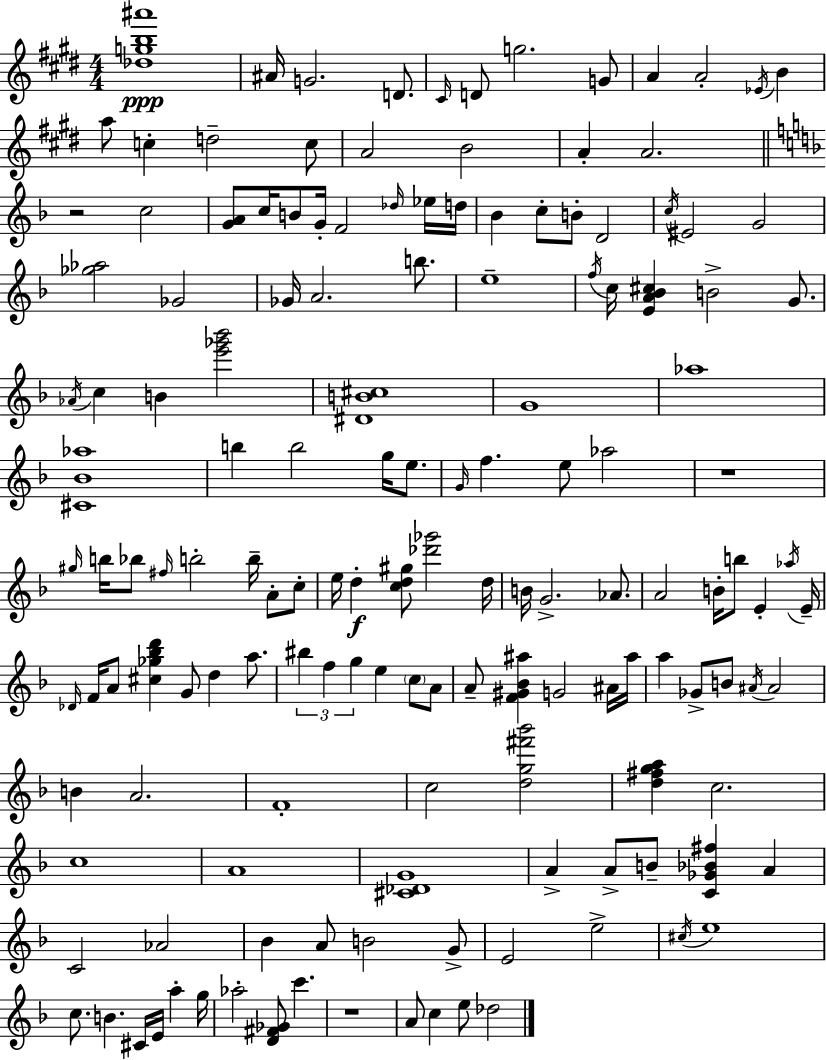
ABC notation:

X:1
T:
M:4/4
L:1/8
K:E
!ppp![_d=gb^a']8 | ^A/2 =G6 =D3/2 | {C/2} =D =g6 =G | A2 .A4 {/_E/2} B2 |
a .=c2 !tenuto!=d4 =c | A4 B4 | .A2 A6 ||
K:Dm
z4 c4 | [GA] c/2 =B .G/2 F4 {_d/2} _e/2 =d/2 | B2 .c .=B D4 | {/c/2} ^E4 G4 |
[_g_a]4 _G4 | _G/2 A6 =b3/2 | !tenuto!e8 | {/f/2} c/2 [EAB^c]2 !accent!=B4 G3/2 |
{/_A/2} c2 =B2 [e'_g'_b']4 | [^D=B^c]8 | G8 | _a8 |
[^CB_a]8 | =b2 =b4 g/2 e3/2 | {G/2} f3 e _a4 | z8 |
{^g/2} =b/2 _b {^f/2} .=b4 !tenuto!=b/2 .A .c | e/2 !f!.d2 [cd^g] [_d'_g']4 =d/2 | =B/2 !accent!G6 _A3/2 | A4 .=B/2 =b .E2 {/_a/2} !tenuto!E/2 |
{_D/2} F/2 A [^c_gb=d']2 =G =d2 a3/2 | (3^b2 f2 g2 e2 c A | !tenuto!A [F^GB^a]2 =G4 ^A/2 ^a/2 | a2 !accent!_G =B {/^A/2} ^A4 |
=B2 A6 | .F8 | c4 [dg^f'b']4 | [d^fga]2 c6 |
c8 | A8 | [^C_DG]8 | !accent!A2 !accent!A !tenuto!=B [C_G_B^f]2 A2 |
C4 _A4 | B2 A =B4 !accent!G | E4 !accent!e4 | {/^c/2} e8 |
c3/2 =B3 ^C/2 E/2 .a2 g/2 | ._a4 [D^F_G] c'3 | z8 | A c2 e _d4 |]